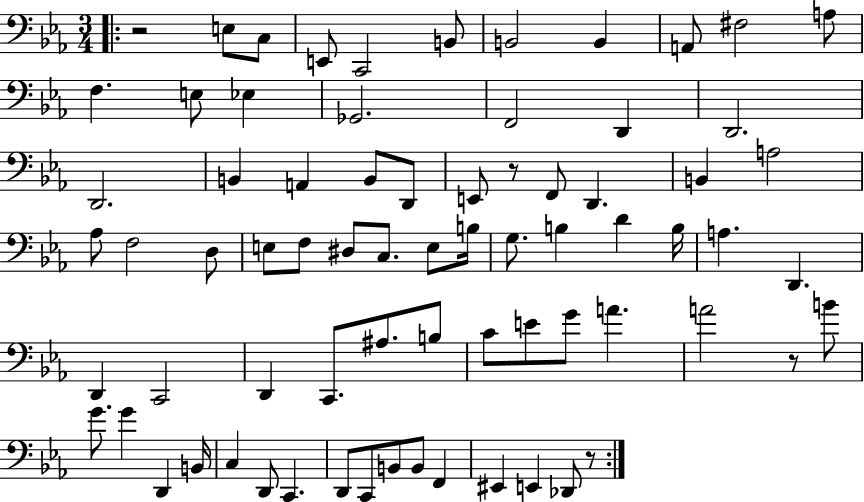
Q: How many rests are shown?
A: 4